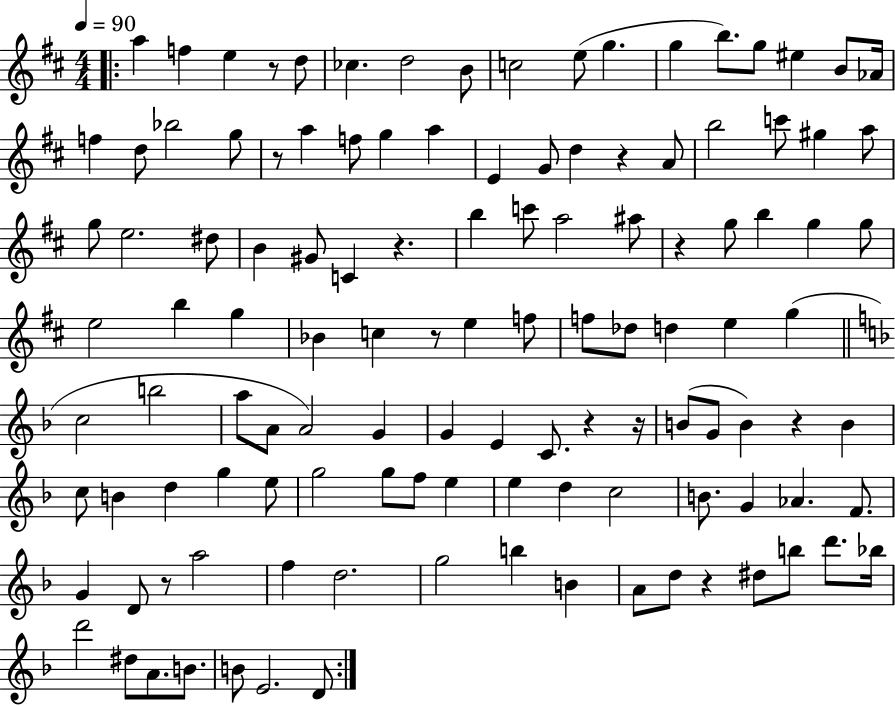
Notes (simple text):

A5/q F5/q E5/q R/e D5/e Cb5/q. D5/h B4/e C5/h E5/e G5/q. G5/q B5/e. G5/e E#5/q B4/e Ab4/s F5/q D5/e Bb5/h G5/e R/e A5/q F5/e G5/q A5/q E4/q G4/e D5/q R/q A4/e B5/h C6/e G#5/q A5/e G5/e E5/h. D#5/e B4/q G#4/e C4/q R/q. B5/q C6/e A5/h A#5/e R/q G5/e B5/q G5/q G5/e E5/h B5/q G5/q Bb4/q C5/q R/e E5/q F5/e F5/e Db5/e D5/q E5/q G5/q C5/h B5/h A5/e A4/e A4/h G4/q G4/q E4/q C4/e. R/q R/s B4/e G4/e B4/q R/q B4/q C5/e B4/q D5/q G5/q E5/e G5/h G5/e F5/e E5/q E5/q D5/q C5/h B4/e. G4/q Ab4/q. F4/e. G4/q D4/e R/e A5/h F5/q D5/h. G5/h B5/q B4/q A4/e D5/e R/q D#5/e B5/e D6/e. Bb5/s D6/h D#5/e A4/e. B4/e. B4/e E4/h. D4/e